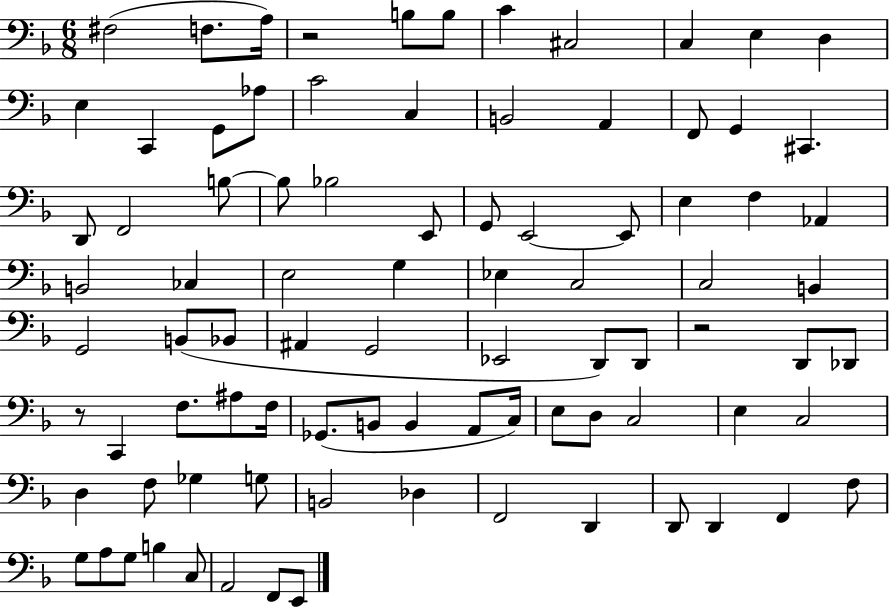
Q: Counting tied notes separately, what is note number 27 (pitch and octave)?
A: E2